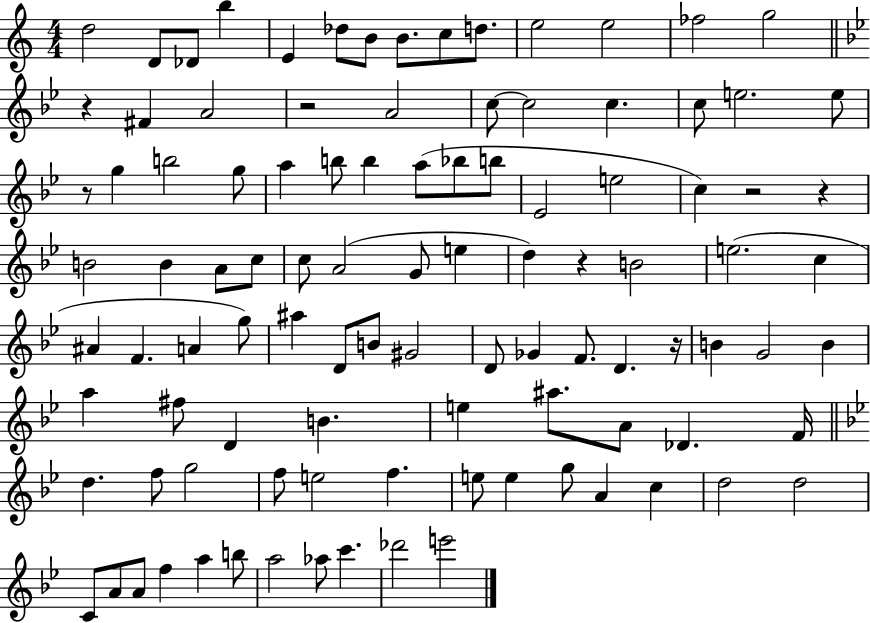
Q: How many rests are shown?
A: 7